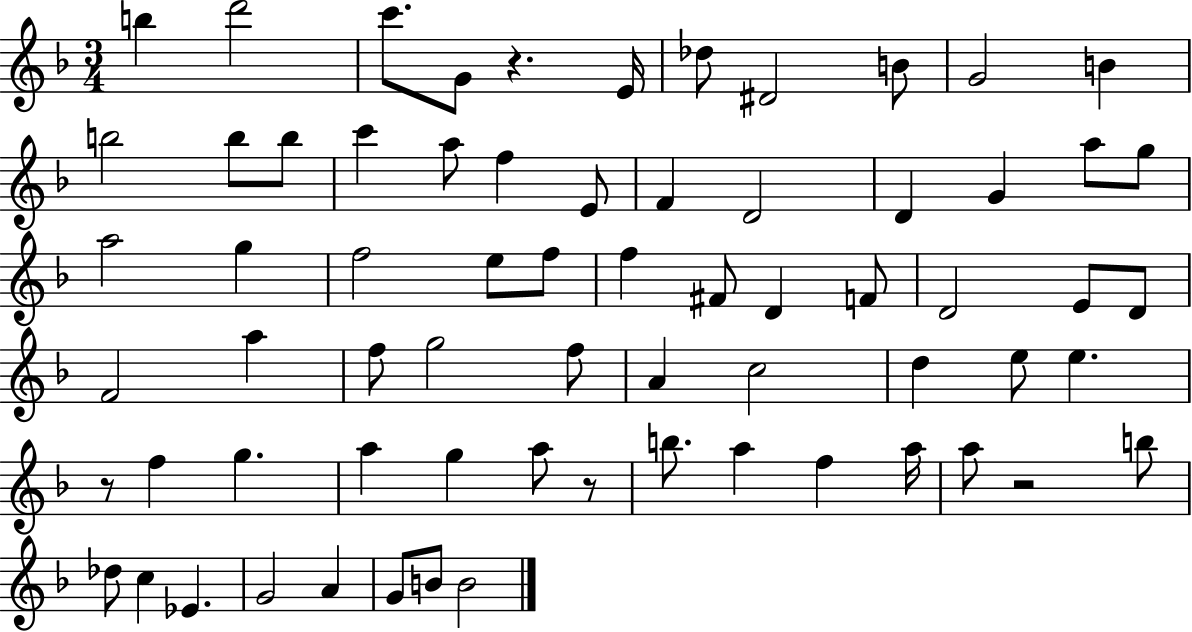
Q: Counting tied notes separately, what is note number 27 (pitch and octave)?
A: E5